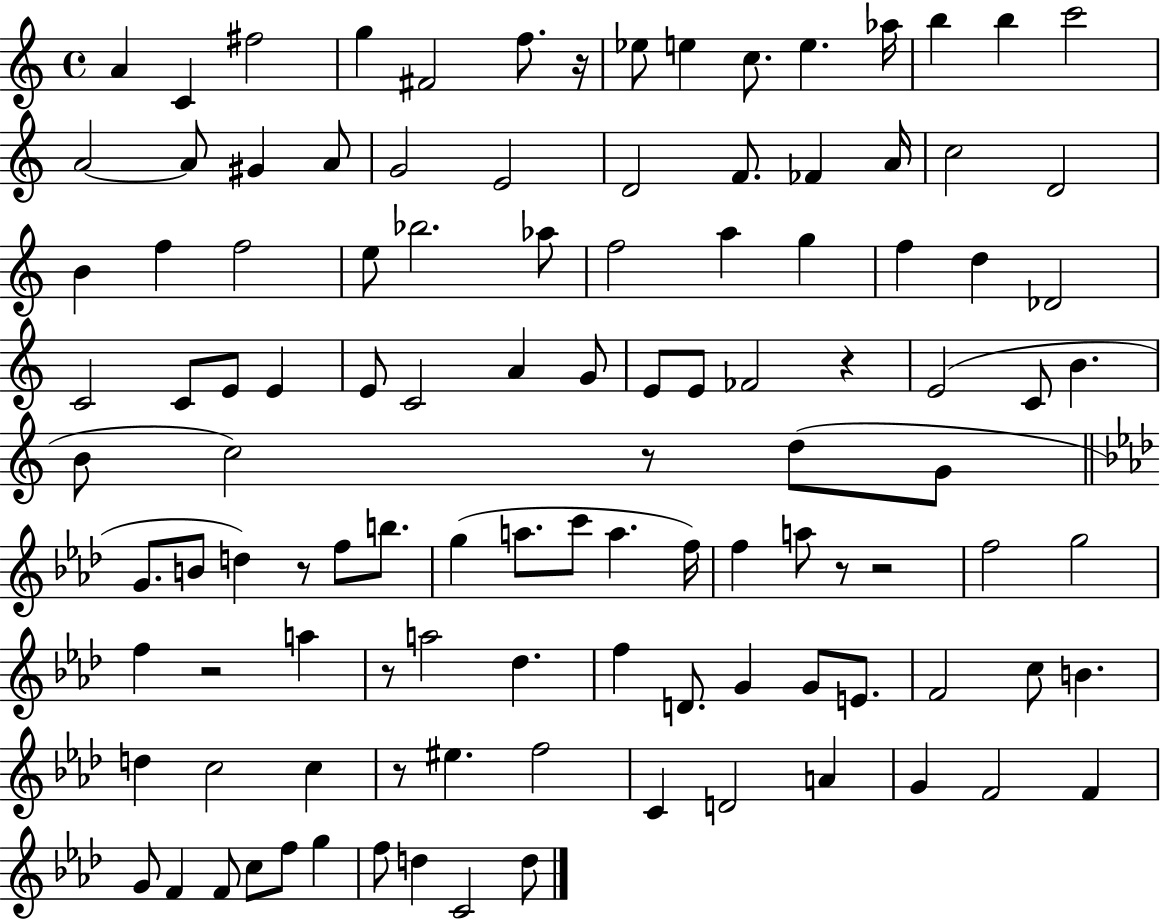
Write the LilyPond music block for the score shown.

{
  \clef treble
  \time 4/4
  \defaultTimeSignature
  \key c \major
  a'4 c'4 fis''2 | g''4 fis'2 f''8. r16 | ees''8 e''4 c''8. e''4. aes''16 | b''4 b''4 c'''2 | \break a'2~ a'8 gis'4 a'8 | g'2 e'2 | d'2 f'8. fes'4 a'16 | c''2 d'2 | \break b'4 f''4 f''2 | e''8 bes''2. aes''8 | f''2 a''4 g''4 | f''4 d''4 des'2 | \break c'2 c'8 e'8 e'4 | e'8 c'2 a'4 g'8 | e'8 e'8 fes'2 r4 | e'2( c'8 b'4. | \break b'8 c''2) r8 d''8( g'8 | \bar "||" \break \key aes \major g'8. b'8 d''4) r8 f''8 b''8. | g''4( a''8. c'''8 a''4. f''16) | f''4 a''8 r8 r2 | f''2 g''2 | \break f''4 r2 a''4 | r8 a''2 des''4. | f''4 d'8. g'4 g'8 e'8. | f'2 c''8 b'4. | \break d''4 c''2 c''4 | r8 eis''4. f''2 | c'4 d'2 a'4 | g'4 f'2 f'4 | \break g'8 f'4 f'8 c''8 f''8 g''4 | f''8 d''4 c'2 d''8 | \bar "|."
}